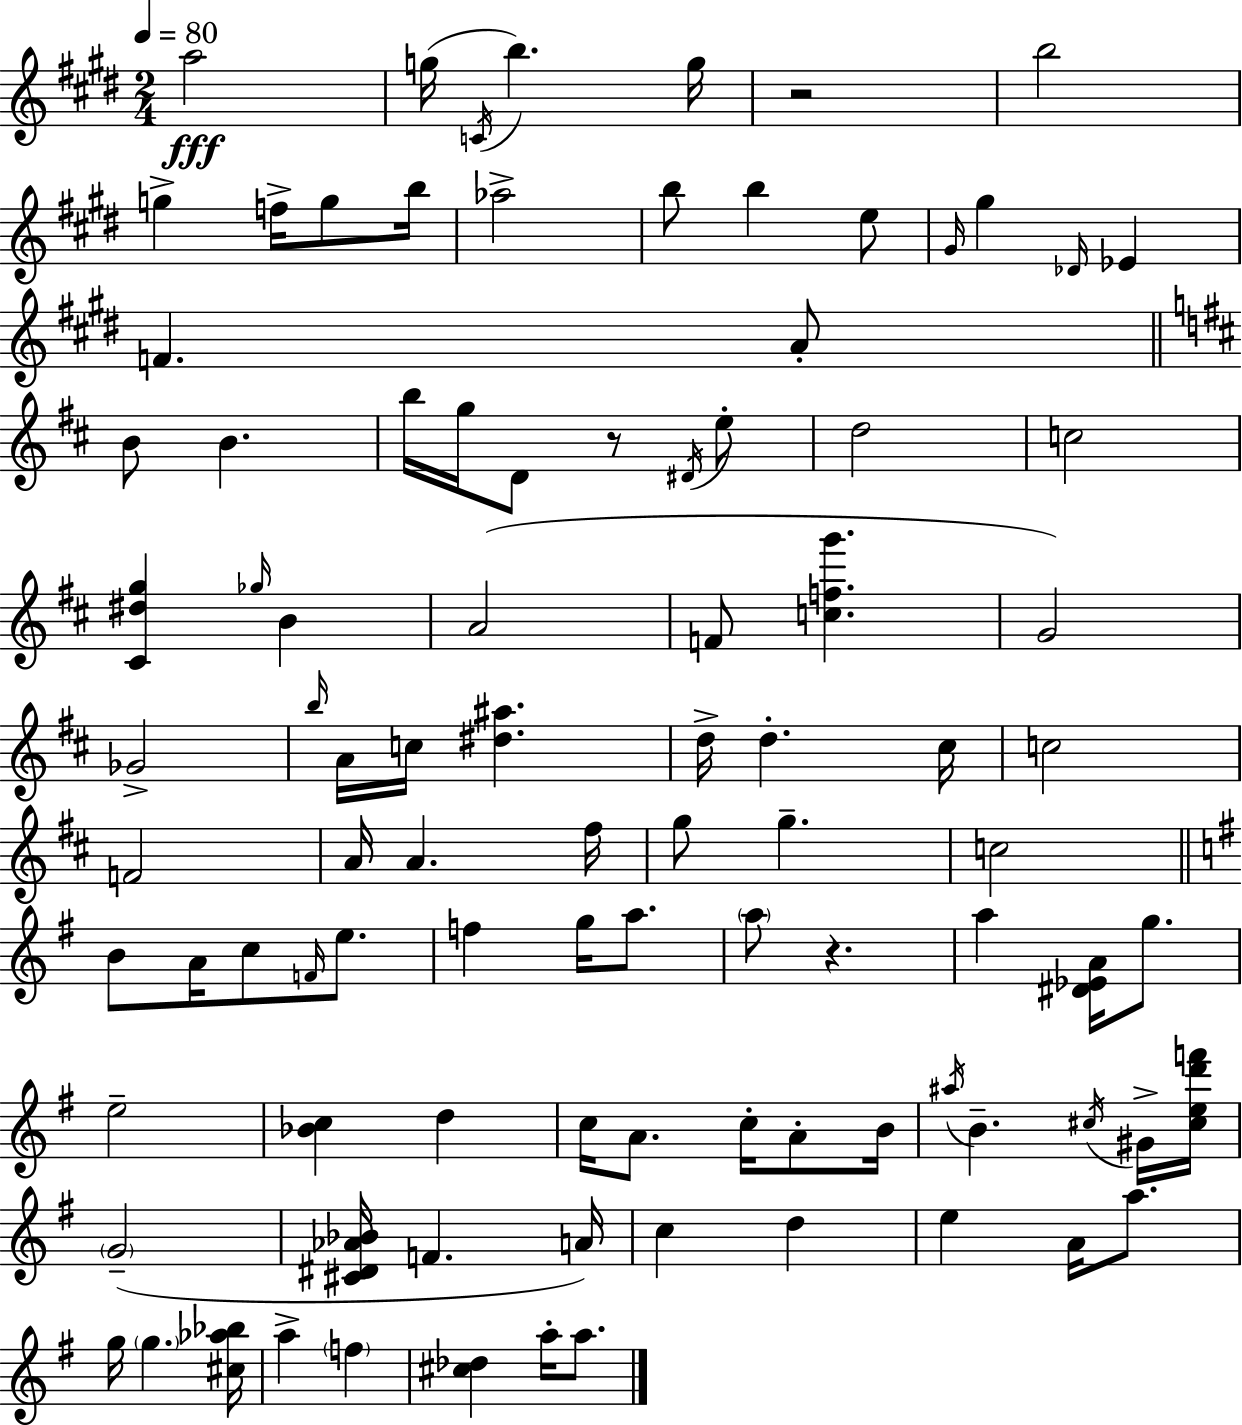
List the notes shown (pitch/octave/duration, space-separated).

A5/h G5/s {C4/s} B5/q. G5/s R/h B5/h G5/q F5/s G5/e B5/s Ab5/h B5/e B5/q E5/e {G#4/s} G#5/q {Db4/s} Eb4/q F4/q. A4/e B4/e B4/q. B5/s G5/s D4/e R/e {D#4/s} E5/e D5/h C5/h [C#4,D#5,G5]/q {Gb5/s} B4/q A4/h F4/e [C5,F5,G6]/q. G4/h Gb4/h {B5/s} A4/s C5/s [D#5,A#5]/q. D5/s D5/q. C#5/s C5/h F4/h A4/s A4/q. F#5/s G5/e G5/q. C5/h B4/e A4/s C5/e {F4/s} E5/e. F5/q G5/s A5/e. A5/e R/q. A5/q [D#4,Eb4,A4]/s G5/e. E5/h [Bb4,C5]/q D5/q C5/s A4/e. C5/s A4/e B4/s {A#5/s} B4/q. {C#5/s} G#4/s [C#5,E5,D6,F6]/s G4/h [C#4,D#4,Ab4,Bb4]/s F4/q. A4/s C5/q D5/q E5/q A4/s A5/e. G5/s G5/q. [C#5,Ab5,Bb5]/s A5/q F5/q [C#5,Db5]/q A5/s A5/e.